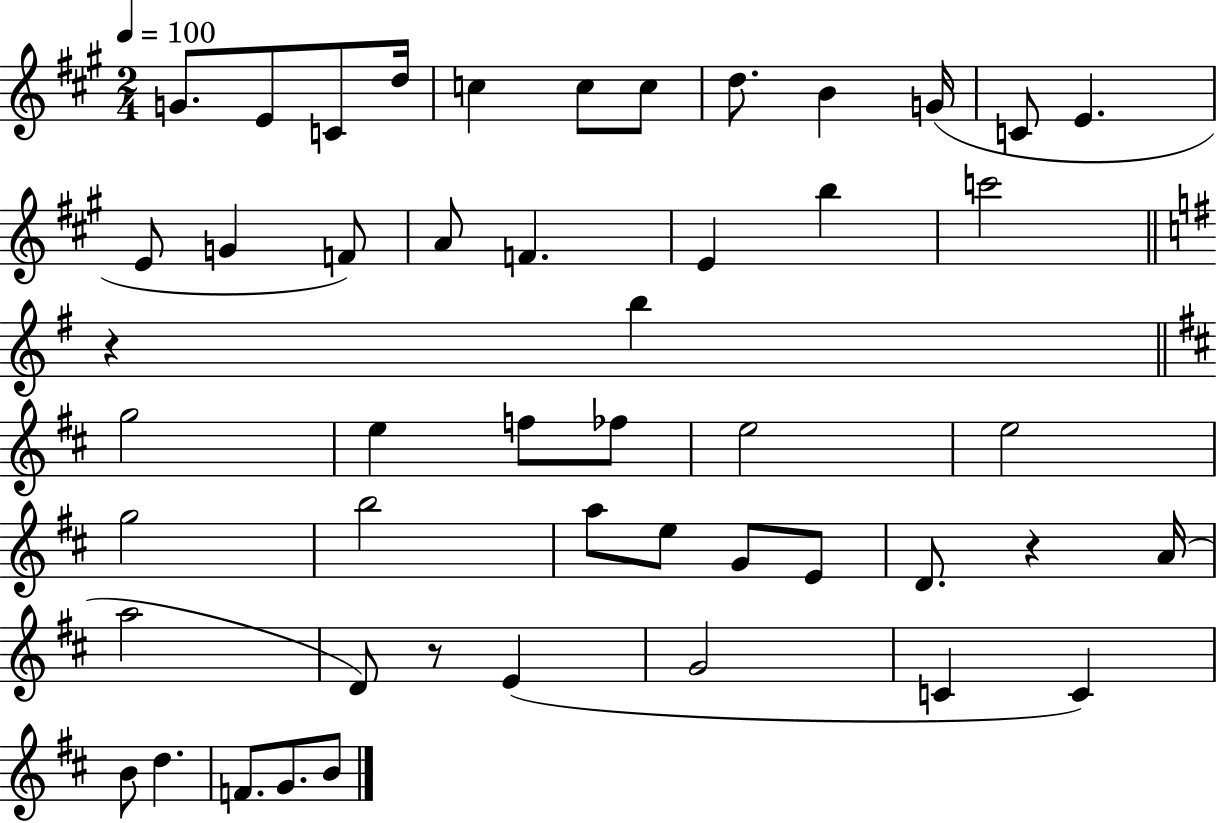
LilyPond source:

{
  \clef treble
  \numericTimeSignature
  \time 2/4
  \key a \major
  \tempo 4 = 100
  g'8. e'8 c'8 d''16 | c''4 c''8 c''8 | d''8. b'4 g'16( | c'8 e'4. | \break e'8 g'4 f'8) | a'8 f'4. | e'4 b''4 | c'''2 | \break \bar "||" \break \key g \major r4 b''4 | \bar "||" \break \key d \major g''2 | e''4 f''8 fes''8 | e''2 | e''2 | \break g''2 | b''2 | a''8 e''8 g'8 e'8 | d'8. r4 a'16( | \break a''2 | d'8) r8 e'4( | g'2 | c'4 c'4) | \break b'8 d''4. | f'8. g'8. b'8 | \bar "|."
}